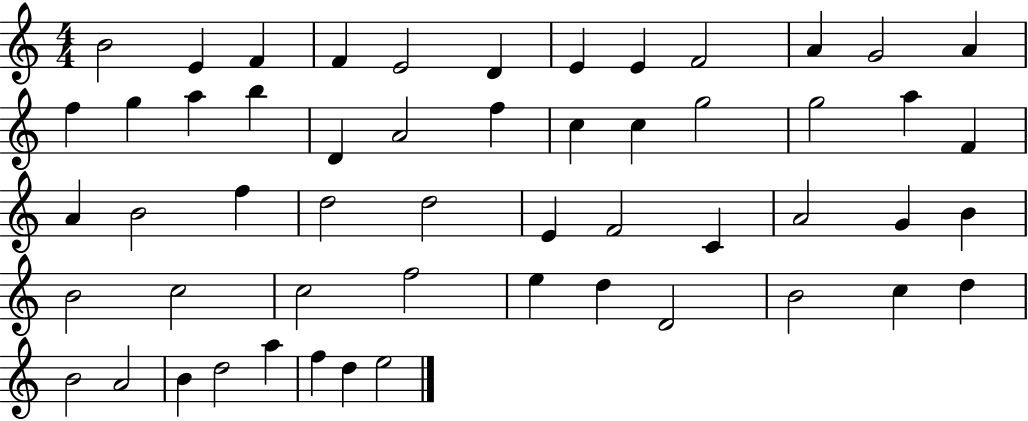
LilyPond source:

{
  \clef treble
  \numericTimeSignature
  \time 4/4
  \key c \major
  b'2 e'4 f'4 | f'4 e'2 d'4 | e'4 e'4 f'2 | a'4 g'2 a'4 | \break f''4 g''4 a''4 b''4 | d'4 a'2 f''4 | c''4 c''4 g''2 | g''2 a''4 f'4 | \break a'4 b'2 f''4 | d''2 d''2 | e'4 f'2 c'4 | a'2 g'4 b'4 | \break b'2 c''2 | c''2 f''2 | e''4 d''4 d'2 | b'2 c''4 d''4 | \break b'2 a'2 | b'4 d''2 a''4 | f''4 d''4 e''2 | \bar "|."
}